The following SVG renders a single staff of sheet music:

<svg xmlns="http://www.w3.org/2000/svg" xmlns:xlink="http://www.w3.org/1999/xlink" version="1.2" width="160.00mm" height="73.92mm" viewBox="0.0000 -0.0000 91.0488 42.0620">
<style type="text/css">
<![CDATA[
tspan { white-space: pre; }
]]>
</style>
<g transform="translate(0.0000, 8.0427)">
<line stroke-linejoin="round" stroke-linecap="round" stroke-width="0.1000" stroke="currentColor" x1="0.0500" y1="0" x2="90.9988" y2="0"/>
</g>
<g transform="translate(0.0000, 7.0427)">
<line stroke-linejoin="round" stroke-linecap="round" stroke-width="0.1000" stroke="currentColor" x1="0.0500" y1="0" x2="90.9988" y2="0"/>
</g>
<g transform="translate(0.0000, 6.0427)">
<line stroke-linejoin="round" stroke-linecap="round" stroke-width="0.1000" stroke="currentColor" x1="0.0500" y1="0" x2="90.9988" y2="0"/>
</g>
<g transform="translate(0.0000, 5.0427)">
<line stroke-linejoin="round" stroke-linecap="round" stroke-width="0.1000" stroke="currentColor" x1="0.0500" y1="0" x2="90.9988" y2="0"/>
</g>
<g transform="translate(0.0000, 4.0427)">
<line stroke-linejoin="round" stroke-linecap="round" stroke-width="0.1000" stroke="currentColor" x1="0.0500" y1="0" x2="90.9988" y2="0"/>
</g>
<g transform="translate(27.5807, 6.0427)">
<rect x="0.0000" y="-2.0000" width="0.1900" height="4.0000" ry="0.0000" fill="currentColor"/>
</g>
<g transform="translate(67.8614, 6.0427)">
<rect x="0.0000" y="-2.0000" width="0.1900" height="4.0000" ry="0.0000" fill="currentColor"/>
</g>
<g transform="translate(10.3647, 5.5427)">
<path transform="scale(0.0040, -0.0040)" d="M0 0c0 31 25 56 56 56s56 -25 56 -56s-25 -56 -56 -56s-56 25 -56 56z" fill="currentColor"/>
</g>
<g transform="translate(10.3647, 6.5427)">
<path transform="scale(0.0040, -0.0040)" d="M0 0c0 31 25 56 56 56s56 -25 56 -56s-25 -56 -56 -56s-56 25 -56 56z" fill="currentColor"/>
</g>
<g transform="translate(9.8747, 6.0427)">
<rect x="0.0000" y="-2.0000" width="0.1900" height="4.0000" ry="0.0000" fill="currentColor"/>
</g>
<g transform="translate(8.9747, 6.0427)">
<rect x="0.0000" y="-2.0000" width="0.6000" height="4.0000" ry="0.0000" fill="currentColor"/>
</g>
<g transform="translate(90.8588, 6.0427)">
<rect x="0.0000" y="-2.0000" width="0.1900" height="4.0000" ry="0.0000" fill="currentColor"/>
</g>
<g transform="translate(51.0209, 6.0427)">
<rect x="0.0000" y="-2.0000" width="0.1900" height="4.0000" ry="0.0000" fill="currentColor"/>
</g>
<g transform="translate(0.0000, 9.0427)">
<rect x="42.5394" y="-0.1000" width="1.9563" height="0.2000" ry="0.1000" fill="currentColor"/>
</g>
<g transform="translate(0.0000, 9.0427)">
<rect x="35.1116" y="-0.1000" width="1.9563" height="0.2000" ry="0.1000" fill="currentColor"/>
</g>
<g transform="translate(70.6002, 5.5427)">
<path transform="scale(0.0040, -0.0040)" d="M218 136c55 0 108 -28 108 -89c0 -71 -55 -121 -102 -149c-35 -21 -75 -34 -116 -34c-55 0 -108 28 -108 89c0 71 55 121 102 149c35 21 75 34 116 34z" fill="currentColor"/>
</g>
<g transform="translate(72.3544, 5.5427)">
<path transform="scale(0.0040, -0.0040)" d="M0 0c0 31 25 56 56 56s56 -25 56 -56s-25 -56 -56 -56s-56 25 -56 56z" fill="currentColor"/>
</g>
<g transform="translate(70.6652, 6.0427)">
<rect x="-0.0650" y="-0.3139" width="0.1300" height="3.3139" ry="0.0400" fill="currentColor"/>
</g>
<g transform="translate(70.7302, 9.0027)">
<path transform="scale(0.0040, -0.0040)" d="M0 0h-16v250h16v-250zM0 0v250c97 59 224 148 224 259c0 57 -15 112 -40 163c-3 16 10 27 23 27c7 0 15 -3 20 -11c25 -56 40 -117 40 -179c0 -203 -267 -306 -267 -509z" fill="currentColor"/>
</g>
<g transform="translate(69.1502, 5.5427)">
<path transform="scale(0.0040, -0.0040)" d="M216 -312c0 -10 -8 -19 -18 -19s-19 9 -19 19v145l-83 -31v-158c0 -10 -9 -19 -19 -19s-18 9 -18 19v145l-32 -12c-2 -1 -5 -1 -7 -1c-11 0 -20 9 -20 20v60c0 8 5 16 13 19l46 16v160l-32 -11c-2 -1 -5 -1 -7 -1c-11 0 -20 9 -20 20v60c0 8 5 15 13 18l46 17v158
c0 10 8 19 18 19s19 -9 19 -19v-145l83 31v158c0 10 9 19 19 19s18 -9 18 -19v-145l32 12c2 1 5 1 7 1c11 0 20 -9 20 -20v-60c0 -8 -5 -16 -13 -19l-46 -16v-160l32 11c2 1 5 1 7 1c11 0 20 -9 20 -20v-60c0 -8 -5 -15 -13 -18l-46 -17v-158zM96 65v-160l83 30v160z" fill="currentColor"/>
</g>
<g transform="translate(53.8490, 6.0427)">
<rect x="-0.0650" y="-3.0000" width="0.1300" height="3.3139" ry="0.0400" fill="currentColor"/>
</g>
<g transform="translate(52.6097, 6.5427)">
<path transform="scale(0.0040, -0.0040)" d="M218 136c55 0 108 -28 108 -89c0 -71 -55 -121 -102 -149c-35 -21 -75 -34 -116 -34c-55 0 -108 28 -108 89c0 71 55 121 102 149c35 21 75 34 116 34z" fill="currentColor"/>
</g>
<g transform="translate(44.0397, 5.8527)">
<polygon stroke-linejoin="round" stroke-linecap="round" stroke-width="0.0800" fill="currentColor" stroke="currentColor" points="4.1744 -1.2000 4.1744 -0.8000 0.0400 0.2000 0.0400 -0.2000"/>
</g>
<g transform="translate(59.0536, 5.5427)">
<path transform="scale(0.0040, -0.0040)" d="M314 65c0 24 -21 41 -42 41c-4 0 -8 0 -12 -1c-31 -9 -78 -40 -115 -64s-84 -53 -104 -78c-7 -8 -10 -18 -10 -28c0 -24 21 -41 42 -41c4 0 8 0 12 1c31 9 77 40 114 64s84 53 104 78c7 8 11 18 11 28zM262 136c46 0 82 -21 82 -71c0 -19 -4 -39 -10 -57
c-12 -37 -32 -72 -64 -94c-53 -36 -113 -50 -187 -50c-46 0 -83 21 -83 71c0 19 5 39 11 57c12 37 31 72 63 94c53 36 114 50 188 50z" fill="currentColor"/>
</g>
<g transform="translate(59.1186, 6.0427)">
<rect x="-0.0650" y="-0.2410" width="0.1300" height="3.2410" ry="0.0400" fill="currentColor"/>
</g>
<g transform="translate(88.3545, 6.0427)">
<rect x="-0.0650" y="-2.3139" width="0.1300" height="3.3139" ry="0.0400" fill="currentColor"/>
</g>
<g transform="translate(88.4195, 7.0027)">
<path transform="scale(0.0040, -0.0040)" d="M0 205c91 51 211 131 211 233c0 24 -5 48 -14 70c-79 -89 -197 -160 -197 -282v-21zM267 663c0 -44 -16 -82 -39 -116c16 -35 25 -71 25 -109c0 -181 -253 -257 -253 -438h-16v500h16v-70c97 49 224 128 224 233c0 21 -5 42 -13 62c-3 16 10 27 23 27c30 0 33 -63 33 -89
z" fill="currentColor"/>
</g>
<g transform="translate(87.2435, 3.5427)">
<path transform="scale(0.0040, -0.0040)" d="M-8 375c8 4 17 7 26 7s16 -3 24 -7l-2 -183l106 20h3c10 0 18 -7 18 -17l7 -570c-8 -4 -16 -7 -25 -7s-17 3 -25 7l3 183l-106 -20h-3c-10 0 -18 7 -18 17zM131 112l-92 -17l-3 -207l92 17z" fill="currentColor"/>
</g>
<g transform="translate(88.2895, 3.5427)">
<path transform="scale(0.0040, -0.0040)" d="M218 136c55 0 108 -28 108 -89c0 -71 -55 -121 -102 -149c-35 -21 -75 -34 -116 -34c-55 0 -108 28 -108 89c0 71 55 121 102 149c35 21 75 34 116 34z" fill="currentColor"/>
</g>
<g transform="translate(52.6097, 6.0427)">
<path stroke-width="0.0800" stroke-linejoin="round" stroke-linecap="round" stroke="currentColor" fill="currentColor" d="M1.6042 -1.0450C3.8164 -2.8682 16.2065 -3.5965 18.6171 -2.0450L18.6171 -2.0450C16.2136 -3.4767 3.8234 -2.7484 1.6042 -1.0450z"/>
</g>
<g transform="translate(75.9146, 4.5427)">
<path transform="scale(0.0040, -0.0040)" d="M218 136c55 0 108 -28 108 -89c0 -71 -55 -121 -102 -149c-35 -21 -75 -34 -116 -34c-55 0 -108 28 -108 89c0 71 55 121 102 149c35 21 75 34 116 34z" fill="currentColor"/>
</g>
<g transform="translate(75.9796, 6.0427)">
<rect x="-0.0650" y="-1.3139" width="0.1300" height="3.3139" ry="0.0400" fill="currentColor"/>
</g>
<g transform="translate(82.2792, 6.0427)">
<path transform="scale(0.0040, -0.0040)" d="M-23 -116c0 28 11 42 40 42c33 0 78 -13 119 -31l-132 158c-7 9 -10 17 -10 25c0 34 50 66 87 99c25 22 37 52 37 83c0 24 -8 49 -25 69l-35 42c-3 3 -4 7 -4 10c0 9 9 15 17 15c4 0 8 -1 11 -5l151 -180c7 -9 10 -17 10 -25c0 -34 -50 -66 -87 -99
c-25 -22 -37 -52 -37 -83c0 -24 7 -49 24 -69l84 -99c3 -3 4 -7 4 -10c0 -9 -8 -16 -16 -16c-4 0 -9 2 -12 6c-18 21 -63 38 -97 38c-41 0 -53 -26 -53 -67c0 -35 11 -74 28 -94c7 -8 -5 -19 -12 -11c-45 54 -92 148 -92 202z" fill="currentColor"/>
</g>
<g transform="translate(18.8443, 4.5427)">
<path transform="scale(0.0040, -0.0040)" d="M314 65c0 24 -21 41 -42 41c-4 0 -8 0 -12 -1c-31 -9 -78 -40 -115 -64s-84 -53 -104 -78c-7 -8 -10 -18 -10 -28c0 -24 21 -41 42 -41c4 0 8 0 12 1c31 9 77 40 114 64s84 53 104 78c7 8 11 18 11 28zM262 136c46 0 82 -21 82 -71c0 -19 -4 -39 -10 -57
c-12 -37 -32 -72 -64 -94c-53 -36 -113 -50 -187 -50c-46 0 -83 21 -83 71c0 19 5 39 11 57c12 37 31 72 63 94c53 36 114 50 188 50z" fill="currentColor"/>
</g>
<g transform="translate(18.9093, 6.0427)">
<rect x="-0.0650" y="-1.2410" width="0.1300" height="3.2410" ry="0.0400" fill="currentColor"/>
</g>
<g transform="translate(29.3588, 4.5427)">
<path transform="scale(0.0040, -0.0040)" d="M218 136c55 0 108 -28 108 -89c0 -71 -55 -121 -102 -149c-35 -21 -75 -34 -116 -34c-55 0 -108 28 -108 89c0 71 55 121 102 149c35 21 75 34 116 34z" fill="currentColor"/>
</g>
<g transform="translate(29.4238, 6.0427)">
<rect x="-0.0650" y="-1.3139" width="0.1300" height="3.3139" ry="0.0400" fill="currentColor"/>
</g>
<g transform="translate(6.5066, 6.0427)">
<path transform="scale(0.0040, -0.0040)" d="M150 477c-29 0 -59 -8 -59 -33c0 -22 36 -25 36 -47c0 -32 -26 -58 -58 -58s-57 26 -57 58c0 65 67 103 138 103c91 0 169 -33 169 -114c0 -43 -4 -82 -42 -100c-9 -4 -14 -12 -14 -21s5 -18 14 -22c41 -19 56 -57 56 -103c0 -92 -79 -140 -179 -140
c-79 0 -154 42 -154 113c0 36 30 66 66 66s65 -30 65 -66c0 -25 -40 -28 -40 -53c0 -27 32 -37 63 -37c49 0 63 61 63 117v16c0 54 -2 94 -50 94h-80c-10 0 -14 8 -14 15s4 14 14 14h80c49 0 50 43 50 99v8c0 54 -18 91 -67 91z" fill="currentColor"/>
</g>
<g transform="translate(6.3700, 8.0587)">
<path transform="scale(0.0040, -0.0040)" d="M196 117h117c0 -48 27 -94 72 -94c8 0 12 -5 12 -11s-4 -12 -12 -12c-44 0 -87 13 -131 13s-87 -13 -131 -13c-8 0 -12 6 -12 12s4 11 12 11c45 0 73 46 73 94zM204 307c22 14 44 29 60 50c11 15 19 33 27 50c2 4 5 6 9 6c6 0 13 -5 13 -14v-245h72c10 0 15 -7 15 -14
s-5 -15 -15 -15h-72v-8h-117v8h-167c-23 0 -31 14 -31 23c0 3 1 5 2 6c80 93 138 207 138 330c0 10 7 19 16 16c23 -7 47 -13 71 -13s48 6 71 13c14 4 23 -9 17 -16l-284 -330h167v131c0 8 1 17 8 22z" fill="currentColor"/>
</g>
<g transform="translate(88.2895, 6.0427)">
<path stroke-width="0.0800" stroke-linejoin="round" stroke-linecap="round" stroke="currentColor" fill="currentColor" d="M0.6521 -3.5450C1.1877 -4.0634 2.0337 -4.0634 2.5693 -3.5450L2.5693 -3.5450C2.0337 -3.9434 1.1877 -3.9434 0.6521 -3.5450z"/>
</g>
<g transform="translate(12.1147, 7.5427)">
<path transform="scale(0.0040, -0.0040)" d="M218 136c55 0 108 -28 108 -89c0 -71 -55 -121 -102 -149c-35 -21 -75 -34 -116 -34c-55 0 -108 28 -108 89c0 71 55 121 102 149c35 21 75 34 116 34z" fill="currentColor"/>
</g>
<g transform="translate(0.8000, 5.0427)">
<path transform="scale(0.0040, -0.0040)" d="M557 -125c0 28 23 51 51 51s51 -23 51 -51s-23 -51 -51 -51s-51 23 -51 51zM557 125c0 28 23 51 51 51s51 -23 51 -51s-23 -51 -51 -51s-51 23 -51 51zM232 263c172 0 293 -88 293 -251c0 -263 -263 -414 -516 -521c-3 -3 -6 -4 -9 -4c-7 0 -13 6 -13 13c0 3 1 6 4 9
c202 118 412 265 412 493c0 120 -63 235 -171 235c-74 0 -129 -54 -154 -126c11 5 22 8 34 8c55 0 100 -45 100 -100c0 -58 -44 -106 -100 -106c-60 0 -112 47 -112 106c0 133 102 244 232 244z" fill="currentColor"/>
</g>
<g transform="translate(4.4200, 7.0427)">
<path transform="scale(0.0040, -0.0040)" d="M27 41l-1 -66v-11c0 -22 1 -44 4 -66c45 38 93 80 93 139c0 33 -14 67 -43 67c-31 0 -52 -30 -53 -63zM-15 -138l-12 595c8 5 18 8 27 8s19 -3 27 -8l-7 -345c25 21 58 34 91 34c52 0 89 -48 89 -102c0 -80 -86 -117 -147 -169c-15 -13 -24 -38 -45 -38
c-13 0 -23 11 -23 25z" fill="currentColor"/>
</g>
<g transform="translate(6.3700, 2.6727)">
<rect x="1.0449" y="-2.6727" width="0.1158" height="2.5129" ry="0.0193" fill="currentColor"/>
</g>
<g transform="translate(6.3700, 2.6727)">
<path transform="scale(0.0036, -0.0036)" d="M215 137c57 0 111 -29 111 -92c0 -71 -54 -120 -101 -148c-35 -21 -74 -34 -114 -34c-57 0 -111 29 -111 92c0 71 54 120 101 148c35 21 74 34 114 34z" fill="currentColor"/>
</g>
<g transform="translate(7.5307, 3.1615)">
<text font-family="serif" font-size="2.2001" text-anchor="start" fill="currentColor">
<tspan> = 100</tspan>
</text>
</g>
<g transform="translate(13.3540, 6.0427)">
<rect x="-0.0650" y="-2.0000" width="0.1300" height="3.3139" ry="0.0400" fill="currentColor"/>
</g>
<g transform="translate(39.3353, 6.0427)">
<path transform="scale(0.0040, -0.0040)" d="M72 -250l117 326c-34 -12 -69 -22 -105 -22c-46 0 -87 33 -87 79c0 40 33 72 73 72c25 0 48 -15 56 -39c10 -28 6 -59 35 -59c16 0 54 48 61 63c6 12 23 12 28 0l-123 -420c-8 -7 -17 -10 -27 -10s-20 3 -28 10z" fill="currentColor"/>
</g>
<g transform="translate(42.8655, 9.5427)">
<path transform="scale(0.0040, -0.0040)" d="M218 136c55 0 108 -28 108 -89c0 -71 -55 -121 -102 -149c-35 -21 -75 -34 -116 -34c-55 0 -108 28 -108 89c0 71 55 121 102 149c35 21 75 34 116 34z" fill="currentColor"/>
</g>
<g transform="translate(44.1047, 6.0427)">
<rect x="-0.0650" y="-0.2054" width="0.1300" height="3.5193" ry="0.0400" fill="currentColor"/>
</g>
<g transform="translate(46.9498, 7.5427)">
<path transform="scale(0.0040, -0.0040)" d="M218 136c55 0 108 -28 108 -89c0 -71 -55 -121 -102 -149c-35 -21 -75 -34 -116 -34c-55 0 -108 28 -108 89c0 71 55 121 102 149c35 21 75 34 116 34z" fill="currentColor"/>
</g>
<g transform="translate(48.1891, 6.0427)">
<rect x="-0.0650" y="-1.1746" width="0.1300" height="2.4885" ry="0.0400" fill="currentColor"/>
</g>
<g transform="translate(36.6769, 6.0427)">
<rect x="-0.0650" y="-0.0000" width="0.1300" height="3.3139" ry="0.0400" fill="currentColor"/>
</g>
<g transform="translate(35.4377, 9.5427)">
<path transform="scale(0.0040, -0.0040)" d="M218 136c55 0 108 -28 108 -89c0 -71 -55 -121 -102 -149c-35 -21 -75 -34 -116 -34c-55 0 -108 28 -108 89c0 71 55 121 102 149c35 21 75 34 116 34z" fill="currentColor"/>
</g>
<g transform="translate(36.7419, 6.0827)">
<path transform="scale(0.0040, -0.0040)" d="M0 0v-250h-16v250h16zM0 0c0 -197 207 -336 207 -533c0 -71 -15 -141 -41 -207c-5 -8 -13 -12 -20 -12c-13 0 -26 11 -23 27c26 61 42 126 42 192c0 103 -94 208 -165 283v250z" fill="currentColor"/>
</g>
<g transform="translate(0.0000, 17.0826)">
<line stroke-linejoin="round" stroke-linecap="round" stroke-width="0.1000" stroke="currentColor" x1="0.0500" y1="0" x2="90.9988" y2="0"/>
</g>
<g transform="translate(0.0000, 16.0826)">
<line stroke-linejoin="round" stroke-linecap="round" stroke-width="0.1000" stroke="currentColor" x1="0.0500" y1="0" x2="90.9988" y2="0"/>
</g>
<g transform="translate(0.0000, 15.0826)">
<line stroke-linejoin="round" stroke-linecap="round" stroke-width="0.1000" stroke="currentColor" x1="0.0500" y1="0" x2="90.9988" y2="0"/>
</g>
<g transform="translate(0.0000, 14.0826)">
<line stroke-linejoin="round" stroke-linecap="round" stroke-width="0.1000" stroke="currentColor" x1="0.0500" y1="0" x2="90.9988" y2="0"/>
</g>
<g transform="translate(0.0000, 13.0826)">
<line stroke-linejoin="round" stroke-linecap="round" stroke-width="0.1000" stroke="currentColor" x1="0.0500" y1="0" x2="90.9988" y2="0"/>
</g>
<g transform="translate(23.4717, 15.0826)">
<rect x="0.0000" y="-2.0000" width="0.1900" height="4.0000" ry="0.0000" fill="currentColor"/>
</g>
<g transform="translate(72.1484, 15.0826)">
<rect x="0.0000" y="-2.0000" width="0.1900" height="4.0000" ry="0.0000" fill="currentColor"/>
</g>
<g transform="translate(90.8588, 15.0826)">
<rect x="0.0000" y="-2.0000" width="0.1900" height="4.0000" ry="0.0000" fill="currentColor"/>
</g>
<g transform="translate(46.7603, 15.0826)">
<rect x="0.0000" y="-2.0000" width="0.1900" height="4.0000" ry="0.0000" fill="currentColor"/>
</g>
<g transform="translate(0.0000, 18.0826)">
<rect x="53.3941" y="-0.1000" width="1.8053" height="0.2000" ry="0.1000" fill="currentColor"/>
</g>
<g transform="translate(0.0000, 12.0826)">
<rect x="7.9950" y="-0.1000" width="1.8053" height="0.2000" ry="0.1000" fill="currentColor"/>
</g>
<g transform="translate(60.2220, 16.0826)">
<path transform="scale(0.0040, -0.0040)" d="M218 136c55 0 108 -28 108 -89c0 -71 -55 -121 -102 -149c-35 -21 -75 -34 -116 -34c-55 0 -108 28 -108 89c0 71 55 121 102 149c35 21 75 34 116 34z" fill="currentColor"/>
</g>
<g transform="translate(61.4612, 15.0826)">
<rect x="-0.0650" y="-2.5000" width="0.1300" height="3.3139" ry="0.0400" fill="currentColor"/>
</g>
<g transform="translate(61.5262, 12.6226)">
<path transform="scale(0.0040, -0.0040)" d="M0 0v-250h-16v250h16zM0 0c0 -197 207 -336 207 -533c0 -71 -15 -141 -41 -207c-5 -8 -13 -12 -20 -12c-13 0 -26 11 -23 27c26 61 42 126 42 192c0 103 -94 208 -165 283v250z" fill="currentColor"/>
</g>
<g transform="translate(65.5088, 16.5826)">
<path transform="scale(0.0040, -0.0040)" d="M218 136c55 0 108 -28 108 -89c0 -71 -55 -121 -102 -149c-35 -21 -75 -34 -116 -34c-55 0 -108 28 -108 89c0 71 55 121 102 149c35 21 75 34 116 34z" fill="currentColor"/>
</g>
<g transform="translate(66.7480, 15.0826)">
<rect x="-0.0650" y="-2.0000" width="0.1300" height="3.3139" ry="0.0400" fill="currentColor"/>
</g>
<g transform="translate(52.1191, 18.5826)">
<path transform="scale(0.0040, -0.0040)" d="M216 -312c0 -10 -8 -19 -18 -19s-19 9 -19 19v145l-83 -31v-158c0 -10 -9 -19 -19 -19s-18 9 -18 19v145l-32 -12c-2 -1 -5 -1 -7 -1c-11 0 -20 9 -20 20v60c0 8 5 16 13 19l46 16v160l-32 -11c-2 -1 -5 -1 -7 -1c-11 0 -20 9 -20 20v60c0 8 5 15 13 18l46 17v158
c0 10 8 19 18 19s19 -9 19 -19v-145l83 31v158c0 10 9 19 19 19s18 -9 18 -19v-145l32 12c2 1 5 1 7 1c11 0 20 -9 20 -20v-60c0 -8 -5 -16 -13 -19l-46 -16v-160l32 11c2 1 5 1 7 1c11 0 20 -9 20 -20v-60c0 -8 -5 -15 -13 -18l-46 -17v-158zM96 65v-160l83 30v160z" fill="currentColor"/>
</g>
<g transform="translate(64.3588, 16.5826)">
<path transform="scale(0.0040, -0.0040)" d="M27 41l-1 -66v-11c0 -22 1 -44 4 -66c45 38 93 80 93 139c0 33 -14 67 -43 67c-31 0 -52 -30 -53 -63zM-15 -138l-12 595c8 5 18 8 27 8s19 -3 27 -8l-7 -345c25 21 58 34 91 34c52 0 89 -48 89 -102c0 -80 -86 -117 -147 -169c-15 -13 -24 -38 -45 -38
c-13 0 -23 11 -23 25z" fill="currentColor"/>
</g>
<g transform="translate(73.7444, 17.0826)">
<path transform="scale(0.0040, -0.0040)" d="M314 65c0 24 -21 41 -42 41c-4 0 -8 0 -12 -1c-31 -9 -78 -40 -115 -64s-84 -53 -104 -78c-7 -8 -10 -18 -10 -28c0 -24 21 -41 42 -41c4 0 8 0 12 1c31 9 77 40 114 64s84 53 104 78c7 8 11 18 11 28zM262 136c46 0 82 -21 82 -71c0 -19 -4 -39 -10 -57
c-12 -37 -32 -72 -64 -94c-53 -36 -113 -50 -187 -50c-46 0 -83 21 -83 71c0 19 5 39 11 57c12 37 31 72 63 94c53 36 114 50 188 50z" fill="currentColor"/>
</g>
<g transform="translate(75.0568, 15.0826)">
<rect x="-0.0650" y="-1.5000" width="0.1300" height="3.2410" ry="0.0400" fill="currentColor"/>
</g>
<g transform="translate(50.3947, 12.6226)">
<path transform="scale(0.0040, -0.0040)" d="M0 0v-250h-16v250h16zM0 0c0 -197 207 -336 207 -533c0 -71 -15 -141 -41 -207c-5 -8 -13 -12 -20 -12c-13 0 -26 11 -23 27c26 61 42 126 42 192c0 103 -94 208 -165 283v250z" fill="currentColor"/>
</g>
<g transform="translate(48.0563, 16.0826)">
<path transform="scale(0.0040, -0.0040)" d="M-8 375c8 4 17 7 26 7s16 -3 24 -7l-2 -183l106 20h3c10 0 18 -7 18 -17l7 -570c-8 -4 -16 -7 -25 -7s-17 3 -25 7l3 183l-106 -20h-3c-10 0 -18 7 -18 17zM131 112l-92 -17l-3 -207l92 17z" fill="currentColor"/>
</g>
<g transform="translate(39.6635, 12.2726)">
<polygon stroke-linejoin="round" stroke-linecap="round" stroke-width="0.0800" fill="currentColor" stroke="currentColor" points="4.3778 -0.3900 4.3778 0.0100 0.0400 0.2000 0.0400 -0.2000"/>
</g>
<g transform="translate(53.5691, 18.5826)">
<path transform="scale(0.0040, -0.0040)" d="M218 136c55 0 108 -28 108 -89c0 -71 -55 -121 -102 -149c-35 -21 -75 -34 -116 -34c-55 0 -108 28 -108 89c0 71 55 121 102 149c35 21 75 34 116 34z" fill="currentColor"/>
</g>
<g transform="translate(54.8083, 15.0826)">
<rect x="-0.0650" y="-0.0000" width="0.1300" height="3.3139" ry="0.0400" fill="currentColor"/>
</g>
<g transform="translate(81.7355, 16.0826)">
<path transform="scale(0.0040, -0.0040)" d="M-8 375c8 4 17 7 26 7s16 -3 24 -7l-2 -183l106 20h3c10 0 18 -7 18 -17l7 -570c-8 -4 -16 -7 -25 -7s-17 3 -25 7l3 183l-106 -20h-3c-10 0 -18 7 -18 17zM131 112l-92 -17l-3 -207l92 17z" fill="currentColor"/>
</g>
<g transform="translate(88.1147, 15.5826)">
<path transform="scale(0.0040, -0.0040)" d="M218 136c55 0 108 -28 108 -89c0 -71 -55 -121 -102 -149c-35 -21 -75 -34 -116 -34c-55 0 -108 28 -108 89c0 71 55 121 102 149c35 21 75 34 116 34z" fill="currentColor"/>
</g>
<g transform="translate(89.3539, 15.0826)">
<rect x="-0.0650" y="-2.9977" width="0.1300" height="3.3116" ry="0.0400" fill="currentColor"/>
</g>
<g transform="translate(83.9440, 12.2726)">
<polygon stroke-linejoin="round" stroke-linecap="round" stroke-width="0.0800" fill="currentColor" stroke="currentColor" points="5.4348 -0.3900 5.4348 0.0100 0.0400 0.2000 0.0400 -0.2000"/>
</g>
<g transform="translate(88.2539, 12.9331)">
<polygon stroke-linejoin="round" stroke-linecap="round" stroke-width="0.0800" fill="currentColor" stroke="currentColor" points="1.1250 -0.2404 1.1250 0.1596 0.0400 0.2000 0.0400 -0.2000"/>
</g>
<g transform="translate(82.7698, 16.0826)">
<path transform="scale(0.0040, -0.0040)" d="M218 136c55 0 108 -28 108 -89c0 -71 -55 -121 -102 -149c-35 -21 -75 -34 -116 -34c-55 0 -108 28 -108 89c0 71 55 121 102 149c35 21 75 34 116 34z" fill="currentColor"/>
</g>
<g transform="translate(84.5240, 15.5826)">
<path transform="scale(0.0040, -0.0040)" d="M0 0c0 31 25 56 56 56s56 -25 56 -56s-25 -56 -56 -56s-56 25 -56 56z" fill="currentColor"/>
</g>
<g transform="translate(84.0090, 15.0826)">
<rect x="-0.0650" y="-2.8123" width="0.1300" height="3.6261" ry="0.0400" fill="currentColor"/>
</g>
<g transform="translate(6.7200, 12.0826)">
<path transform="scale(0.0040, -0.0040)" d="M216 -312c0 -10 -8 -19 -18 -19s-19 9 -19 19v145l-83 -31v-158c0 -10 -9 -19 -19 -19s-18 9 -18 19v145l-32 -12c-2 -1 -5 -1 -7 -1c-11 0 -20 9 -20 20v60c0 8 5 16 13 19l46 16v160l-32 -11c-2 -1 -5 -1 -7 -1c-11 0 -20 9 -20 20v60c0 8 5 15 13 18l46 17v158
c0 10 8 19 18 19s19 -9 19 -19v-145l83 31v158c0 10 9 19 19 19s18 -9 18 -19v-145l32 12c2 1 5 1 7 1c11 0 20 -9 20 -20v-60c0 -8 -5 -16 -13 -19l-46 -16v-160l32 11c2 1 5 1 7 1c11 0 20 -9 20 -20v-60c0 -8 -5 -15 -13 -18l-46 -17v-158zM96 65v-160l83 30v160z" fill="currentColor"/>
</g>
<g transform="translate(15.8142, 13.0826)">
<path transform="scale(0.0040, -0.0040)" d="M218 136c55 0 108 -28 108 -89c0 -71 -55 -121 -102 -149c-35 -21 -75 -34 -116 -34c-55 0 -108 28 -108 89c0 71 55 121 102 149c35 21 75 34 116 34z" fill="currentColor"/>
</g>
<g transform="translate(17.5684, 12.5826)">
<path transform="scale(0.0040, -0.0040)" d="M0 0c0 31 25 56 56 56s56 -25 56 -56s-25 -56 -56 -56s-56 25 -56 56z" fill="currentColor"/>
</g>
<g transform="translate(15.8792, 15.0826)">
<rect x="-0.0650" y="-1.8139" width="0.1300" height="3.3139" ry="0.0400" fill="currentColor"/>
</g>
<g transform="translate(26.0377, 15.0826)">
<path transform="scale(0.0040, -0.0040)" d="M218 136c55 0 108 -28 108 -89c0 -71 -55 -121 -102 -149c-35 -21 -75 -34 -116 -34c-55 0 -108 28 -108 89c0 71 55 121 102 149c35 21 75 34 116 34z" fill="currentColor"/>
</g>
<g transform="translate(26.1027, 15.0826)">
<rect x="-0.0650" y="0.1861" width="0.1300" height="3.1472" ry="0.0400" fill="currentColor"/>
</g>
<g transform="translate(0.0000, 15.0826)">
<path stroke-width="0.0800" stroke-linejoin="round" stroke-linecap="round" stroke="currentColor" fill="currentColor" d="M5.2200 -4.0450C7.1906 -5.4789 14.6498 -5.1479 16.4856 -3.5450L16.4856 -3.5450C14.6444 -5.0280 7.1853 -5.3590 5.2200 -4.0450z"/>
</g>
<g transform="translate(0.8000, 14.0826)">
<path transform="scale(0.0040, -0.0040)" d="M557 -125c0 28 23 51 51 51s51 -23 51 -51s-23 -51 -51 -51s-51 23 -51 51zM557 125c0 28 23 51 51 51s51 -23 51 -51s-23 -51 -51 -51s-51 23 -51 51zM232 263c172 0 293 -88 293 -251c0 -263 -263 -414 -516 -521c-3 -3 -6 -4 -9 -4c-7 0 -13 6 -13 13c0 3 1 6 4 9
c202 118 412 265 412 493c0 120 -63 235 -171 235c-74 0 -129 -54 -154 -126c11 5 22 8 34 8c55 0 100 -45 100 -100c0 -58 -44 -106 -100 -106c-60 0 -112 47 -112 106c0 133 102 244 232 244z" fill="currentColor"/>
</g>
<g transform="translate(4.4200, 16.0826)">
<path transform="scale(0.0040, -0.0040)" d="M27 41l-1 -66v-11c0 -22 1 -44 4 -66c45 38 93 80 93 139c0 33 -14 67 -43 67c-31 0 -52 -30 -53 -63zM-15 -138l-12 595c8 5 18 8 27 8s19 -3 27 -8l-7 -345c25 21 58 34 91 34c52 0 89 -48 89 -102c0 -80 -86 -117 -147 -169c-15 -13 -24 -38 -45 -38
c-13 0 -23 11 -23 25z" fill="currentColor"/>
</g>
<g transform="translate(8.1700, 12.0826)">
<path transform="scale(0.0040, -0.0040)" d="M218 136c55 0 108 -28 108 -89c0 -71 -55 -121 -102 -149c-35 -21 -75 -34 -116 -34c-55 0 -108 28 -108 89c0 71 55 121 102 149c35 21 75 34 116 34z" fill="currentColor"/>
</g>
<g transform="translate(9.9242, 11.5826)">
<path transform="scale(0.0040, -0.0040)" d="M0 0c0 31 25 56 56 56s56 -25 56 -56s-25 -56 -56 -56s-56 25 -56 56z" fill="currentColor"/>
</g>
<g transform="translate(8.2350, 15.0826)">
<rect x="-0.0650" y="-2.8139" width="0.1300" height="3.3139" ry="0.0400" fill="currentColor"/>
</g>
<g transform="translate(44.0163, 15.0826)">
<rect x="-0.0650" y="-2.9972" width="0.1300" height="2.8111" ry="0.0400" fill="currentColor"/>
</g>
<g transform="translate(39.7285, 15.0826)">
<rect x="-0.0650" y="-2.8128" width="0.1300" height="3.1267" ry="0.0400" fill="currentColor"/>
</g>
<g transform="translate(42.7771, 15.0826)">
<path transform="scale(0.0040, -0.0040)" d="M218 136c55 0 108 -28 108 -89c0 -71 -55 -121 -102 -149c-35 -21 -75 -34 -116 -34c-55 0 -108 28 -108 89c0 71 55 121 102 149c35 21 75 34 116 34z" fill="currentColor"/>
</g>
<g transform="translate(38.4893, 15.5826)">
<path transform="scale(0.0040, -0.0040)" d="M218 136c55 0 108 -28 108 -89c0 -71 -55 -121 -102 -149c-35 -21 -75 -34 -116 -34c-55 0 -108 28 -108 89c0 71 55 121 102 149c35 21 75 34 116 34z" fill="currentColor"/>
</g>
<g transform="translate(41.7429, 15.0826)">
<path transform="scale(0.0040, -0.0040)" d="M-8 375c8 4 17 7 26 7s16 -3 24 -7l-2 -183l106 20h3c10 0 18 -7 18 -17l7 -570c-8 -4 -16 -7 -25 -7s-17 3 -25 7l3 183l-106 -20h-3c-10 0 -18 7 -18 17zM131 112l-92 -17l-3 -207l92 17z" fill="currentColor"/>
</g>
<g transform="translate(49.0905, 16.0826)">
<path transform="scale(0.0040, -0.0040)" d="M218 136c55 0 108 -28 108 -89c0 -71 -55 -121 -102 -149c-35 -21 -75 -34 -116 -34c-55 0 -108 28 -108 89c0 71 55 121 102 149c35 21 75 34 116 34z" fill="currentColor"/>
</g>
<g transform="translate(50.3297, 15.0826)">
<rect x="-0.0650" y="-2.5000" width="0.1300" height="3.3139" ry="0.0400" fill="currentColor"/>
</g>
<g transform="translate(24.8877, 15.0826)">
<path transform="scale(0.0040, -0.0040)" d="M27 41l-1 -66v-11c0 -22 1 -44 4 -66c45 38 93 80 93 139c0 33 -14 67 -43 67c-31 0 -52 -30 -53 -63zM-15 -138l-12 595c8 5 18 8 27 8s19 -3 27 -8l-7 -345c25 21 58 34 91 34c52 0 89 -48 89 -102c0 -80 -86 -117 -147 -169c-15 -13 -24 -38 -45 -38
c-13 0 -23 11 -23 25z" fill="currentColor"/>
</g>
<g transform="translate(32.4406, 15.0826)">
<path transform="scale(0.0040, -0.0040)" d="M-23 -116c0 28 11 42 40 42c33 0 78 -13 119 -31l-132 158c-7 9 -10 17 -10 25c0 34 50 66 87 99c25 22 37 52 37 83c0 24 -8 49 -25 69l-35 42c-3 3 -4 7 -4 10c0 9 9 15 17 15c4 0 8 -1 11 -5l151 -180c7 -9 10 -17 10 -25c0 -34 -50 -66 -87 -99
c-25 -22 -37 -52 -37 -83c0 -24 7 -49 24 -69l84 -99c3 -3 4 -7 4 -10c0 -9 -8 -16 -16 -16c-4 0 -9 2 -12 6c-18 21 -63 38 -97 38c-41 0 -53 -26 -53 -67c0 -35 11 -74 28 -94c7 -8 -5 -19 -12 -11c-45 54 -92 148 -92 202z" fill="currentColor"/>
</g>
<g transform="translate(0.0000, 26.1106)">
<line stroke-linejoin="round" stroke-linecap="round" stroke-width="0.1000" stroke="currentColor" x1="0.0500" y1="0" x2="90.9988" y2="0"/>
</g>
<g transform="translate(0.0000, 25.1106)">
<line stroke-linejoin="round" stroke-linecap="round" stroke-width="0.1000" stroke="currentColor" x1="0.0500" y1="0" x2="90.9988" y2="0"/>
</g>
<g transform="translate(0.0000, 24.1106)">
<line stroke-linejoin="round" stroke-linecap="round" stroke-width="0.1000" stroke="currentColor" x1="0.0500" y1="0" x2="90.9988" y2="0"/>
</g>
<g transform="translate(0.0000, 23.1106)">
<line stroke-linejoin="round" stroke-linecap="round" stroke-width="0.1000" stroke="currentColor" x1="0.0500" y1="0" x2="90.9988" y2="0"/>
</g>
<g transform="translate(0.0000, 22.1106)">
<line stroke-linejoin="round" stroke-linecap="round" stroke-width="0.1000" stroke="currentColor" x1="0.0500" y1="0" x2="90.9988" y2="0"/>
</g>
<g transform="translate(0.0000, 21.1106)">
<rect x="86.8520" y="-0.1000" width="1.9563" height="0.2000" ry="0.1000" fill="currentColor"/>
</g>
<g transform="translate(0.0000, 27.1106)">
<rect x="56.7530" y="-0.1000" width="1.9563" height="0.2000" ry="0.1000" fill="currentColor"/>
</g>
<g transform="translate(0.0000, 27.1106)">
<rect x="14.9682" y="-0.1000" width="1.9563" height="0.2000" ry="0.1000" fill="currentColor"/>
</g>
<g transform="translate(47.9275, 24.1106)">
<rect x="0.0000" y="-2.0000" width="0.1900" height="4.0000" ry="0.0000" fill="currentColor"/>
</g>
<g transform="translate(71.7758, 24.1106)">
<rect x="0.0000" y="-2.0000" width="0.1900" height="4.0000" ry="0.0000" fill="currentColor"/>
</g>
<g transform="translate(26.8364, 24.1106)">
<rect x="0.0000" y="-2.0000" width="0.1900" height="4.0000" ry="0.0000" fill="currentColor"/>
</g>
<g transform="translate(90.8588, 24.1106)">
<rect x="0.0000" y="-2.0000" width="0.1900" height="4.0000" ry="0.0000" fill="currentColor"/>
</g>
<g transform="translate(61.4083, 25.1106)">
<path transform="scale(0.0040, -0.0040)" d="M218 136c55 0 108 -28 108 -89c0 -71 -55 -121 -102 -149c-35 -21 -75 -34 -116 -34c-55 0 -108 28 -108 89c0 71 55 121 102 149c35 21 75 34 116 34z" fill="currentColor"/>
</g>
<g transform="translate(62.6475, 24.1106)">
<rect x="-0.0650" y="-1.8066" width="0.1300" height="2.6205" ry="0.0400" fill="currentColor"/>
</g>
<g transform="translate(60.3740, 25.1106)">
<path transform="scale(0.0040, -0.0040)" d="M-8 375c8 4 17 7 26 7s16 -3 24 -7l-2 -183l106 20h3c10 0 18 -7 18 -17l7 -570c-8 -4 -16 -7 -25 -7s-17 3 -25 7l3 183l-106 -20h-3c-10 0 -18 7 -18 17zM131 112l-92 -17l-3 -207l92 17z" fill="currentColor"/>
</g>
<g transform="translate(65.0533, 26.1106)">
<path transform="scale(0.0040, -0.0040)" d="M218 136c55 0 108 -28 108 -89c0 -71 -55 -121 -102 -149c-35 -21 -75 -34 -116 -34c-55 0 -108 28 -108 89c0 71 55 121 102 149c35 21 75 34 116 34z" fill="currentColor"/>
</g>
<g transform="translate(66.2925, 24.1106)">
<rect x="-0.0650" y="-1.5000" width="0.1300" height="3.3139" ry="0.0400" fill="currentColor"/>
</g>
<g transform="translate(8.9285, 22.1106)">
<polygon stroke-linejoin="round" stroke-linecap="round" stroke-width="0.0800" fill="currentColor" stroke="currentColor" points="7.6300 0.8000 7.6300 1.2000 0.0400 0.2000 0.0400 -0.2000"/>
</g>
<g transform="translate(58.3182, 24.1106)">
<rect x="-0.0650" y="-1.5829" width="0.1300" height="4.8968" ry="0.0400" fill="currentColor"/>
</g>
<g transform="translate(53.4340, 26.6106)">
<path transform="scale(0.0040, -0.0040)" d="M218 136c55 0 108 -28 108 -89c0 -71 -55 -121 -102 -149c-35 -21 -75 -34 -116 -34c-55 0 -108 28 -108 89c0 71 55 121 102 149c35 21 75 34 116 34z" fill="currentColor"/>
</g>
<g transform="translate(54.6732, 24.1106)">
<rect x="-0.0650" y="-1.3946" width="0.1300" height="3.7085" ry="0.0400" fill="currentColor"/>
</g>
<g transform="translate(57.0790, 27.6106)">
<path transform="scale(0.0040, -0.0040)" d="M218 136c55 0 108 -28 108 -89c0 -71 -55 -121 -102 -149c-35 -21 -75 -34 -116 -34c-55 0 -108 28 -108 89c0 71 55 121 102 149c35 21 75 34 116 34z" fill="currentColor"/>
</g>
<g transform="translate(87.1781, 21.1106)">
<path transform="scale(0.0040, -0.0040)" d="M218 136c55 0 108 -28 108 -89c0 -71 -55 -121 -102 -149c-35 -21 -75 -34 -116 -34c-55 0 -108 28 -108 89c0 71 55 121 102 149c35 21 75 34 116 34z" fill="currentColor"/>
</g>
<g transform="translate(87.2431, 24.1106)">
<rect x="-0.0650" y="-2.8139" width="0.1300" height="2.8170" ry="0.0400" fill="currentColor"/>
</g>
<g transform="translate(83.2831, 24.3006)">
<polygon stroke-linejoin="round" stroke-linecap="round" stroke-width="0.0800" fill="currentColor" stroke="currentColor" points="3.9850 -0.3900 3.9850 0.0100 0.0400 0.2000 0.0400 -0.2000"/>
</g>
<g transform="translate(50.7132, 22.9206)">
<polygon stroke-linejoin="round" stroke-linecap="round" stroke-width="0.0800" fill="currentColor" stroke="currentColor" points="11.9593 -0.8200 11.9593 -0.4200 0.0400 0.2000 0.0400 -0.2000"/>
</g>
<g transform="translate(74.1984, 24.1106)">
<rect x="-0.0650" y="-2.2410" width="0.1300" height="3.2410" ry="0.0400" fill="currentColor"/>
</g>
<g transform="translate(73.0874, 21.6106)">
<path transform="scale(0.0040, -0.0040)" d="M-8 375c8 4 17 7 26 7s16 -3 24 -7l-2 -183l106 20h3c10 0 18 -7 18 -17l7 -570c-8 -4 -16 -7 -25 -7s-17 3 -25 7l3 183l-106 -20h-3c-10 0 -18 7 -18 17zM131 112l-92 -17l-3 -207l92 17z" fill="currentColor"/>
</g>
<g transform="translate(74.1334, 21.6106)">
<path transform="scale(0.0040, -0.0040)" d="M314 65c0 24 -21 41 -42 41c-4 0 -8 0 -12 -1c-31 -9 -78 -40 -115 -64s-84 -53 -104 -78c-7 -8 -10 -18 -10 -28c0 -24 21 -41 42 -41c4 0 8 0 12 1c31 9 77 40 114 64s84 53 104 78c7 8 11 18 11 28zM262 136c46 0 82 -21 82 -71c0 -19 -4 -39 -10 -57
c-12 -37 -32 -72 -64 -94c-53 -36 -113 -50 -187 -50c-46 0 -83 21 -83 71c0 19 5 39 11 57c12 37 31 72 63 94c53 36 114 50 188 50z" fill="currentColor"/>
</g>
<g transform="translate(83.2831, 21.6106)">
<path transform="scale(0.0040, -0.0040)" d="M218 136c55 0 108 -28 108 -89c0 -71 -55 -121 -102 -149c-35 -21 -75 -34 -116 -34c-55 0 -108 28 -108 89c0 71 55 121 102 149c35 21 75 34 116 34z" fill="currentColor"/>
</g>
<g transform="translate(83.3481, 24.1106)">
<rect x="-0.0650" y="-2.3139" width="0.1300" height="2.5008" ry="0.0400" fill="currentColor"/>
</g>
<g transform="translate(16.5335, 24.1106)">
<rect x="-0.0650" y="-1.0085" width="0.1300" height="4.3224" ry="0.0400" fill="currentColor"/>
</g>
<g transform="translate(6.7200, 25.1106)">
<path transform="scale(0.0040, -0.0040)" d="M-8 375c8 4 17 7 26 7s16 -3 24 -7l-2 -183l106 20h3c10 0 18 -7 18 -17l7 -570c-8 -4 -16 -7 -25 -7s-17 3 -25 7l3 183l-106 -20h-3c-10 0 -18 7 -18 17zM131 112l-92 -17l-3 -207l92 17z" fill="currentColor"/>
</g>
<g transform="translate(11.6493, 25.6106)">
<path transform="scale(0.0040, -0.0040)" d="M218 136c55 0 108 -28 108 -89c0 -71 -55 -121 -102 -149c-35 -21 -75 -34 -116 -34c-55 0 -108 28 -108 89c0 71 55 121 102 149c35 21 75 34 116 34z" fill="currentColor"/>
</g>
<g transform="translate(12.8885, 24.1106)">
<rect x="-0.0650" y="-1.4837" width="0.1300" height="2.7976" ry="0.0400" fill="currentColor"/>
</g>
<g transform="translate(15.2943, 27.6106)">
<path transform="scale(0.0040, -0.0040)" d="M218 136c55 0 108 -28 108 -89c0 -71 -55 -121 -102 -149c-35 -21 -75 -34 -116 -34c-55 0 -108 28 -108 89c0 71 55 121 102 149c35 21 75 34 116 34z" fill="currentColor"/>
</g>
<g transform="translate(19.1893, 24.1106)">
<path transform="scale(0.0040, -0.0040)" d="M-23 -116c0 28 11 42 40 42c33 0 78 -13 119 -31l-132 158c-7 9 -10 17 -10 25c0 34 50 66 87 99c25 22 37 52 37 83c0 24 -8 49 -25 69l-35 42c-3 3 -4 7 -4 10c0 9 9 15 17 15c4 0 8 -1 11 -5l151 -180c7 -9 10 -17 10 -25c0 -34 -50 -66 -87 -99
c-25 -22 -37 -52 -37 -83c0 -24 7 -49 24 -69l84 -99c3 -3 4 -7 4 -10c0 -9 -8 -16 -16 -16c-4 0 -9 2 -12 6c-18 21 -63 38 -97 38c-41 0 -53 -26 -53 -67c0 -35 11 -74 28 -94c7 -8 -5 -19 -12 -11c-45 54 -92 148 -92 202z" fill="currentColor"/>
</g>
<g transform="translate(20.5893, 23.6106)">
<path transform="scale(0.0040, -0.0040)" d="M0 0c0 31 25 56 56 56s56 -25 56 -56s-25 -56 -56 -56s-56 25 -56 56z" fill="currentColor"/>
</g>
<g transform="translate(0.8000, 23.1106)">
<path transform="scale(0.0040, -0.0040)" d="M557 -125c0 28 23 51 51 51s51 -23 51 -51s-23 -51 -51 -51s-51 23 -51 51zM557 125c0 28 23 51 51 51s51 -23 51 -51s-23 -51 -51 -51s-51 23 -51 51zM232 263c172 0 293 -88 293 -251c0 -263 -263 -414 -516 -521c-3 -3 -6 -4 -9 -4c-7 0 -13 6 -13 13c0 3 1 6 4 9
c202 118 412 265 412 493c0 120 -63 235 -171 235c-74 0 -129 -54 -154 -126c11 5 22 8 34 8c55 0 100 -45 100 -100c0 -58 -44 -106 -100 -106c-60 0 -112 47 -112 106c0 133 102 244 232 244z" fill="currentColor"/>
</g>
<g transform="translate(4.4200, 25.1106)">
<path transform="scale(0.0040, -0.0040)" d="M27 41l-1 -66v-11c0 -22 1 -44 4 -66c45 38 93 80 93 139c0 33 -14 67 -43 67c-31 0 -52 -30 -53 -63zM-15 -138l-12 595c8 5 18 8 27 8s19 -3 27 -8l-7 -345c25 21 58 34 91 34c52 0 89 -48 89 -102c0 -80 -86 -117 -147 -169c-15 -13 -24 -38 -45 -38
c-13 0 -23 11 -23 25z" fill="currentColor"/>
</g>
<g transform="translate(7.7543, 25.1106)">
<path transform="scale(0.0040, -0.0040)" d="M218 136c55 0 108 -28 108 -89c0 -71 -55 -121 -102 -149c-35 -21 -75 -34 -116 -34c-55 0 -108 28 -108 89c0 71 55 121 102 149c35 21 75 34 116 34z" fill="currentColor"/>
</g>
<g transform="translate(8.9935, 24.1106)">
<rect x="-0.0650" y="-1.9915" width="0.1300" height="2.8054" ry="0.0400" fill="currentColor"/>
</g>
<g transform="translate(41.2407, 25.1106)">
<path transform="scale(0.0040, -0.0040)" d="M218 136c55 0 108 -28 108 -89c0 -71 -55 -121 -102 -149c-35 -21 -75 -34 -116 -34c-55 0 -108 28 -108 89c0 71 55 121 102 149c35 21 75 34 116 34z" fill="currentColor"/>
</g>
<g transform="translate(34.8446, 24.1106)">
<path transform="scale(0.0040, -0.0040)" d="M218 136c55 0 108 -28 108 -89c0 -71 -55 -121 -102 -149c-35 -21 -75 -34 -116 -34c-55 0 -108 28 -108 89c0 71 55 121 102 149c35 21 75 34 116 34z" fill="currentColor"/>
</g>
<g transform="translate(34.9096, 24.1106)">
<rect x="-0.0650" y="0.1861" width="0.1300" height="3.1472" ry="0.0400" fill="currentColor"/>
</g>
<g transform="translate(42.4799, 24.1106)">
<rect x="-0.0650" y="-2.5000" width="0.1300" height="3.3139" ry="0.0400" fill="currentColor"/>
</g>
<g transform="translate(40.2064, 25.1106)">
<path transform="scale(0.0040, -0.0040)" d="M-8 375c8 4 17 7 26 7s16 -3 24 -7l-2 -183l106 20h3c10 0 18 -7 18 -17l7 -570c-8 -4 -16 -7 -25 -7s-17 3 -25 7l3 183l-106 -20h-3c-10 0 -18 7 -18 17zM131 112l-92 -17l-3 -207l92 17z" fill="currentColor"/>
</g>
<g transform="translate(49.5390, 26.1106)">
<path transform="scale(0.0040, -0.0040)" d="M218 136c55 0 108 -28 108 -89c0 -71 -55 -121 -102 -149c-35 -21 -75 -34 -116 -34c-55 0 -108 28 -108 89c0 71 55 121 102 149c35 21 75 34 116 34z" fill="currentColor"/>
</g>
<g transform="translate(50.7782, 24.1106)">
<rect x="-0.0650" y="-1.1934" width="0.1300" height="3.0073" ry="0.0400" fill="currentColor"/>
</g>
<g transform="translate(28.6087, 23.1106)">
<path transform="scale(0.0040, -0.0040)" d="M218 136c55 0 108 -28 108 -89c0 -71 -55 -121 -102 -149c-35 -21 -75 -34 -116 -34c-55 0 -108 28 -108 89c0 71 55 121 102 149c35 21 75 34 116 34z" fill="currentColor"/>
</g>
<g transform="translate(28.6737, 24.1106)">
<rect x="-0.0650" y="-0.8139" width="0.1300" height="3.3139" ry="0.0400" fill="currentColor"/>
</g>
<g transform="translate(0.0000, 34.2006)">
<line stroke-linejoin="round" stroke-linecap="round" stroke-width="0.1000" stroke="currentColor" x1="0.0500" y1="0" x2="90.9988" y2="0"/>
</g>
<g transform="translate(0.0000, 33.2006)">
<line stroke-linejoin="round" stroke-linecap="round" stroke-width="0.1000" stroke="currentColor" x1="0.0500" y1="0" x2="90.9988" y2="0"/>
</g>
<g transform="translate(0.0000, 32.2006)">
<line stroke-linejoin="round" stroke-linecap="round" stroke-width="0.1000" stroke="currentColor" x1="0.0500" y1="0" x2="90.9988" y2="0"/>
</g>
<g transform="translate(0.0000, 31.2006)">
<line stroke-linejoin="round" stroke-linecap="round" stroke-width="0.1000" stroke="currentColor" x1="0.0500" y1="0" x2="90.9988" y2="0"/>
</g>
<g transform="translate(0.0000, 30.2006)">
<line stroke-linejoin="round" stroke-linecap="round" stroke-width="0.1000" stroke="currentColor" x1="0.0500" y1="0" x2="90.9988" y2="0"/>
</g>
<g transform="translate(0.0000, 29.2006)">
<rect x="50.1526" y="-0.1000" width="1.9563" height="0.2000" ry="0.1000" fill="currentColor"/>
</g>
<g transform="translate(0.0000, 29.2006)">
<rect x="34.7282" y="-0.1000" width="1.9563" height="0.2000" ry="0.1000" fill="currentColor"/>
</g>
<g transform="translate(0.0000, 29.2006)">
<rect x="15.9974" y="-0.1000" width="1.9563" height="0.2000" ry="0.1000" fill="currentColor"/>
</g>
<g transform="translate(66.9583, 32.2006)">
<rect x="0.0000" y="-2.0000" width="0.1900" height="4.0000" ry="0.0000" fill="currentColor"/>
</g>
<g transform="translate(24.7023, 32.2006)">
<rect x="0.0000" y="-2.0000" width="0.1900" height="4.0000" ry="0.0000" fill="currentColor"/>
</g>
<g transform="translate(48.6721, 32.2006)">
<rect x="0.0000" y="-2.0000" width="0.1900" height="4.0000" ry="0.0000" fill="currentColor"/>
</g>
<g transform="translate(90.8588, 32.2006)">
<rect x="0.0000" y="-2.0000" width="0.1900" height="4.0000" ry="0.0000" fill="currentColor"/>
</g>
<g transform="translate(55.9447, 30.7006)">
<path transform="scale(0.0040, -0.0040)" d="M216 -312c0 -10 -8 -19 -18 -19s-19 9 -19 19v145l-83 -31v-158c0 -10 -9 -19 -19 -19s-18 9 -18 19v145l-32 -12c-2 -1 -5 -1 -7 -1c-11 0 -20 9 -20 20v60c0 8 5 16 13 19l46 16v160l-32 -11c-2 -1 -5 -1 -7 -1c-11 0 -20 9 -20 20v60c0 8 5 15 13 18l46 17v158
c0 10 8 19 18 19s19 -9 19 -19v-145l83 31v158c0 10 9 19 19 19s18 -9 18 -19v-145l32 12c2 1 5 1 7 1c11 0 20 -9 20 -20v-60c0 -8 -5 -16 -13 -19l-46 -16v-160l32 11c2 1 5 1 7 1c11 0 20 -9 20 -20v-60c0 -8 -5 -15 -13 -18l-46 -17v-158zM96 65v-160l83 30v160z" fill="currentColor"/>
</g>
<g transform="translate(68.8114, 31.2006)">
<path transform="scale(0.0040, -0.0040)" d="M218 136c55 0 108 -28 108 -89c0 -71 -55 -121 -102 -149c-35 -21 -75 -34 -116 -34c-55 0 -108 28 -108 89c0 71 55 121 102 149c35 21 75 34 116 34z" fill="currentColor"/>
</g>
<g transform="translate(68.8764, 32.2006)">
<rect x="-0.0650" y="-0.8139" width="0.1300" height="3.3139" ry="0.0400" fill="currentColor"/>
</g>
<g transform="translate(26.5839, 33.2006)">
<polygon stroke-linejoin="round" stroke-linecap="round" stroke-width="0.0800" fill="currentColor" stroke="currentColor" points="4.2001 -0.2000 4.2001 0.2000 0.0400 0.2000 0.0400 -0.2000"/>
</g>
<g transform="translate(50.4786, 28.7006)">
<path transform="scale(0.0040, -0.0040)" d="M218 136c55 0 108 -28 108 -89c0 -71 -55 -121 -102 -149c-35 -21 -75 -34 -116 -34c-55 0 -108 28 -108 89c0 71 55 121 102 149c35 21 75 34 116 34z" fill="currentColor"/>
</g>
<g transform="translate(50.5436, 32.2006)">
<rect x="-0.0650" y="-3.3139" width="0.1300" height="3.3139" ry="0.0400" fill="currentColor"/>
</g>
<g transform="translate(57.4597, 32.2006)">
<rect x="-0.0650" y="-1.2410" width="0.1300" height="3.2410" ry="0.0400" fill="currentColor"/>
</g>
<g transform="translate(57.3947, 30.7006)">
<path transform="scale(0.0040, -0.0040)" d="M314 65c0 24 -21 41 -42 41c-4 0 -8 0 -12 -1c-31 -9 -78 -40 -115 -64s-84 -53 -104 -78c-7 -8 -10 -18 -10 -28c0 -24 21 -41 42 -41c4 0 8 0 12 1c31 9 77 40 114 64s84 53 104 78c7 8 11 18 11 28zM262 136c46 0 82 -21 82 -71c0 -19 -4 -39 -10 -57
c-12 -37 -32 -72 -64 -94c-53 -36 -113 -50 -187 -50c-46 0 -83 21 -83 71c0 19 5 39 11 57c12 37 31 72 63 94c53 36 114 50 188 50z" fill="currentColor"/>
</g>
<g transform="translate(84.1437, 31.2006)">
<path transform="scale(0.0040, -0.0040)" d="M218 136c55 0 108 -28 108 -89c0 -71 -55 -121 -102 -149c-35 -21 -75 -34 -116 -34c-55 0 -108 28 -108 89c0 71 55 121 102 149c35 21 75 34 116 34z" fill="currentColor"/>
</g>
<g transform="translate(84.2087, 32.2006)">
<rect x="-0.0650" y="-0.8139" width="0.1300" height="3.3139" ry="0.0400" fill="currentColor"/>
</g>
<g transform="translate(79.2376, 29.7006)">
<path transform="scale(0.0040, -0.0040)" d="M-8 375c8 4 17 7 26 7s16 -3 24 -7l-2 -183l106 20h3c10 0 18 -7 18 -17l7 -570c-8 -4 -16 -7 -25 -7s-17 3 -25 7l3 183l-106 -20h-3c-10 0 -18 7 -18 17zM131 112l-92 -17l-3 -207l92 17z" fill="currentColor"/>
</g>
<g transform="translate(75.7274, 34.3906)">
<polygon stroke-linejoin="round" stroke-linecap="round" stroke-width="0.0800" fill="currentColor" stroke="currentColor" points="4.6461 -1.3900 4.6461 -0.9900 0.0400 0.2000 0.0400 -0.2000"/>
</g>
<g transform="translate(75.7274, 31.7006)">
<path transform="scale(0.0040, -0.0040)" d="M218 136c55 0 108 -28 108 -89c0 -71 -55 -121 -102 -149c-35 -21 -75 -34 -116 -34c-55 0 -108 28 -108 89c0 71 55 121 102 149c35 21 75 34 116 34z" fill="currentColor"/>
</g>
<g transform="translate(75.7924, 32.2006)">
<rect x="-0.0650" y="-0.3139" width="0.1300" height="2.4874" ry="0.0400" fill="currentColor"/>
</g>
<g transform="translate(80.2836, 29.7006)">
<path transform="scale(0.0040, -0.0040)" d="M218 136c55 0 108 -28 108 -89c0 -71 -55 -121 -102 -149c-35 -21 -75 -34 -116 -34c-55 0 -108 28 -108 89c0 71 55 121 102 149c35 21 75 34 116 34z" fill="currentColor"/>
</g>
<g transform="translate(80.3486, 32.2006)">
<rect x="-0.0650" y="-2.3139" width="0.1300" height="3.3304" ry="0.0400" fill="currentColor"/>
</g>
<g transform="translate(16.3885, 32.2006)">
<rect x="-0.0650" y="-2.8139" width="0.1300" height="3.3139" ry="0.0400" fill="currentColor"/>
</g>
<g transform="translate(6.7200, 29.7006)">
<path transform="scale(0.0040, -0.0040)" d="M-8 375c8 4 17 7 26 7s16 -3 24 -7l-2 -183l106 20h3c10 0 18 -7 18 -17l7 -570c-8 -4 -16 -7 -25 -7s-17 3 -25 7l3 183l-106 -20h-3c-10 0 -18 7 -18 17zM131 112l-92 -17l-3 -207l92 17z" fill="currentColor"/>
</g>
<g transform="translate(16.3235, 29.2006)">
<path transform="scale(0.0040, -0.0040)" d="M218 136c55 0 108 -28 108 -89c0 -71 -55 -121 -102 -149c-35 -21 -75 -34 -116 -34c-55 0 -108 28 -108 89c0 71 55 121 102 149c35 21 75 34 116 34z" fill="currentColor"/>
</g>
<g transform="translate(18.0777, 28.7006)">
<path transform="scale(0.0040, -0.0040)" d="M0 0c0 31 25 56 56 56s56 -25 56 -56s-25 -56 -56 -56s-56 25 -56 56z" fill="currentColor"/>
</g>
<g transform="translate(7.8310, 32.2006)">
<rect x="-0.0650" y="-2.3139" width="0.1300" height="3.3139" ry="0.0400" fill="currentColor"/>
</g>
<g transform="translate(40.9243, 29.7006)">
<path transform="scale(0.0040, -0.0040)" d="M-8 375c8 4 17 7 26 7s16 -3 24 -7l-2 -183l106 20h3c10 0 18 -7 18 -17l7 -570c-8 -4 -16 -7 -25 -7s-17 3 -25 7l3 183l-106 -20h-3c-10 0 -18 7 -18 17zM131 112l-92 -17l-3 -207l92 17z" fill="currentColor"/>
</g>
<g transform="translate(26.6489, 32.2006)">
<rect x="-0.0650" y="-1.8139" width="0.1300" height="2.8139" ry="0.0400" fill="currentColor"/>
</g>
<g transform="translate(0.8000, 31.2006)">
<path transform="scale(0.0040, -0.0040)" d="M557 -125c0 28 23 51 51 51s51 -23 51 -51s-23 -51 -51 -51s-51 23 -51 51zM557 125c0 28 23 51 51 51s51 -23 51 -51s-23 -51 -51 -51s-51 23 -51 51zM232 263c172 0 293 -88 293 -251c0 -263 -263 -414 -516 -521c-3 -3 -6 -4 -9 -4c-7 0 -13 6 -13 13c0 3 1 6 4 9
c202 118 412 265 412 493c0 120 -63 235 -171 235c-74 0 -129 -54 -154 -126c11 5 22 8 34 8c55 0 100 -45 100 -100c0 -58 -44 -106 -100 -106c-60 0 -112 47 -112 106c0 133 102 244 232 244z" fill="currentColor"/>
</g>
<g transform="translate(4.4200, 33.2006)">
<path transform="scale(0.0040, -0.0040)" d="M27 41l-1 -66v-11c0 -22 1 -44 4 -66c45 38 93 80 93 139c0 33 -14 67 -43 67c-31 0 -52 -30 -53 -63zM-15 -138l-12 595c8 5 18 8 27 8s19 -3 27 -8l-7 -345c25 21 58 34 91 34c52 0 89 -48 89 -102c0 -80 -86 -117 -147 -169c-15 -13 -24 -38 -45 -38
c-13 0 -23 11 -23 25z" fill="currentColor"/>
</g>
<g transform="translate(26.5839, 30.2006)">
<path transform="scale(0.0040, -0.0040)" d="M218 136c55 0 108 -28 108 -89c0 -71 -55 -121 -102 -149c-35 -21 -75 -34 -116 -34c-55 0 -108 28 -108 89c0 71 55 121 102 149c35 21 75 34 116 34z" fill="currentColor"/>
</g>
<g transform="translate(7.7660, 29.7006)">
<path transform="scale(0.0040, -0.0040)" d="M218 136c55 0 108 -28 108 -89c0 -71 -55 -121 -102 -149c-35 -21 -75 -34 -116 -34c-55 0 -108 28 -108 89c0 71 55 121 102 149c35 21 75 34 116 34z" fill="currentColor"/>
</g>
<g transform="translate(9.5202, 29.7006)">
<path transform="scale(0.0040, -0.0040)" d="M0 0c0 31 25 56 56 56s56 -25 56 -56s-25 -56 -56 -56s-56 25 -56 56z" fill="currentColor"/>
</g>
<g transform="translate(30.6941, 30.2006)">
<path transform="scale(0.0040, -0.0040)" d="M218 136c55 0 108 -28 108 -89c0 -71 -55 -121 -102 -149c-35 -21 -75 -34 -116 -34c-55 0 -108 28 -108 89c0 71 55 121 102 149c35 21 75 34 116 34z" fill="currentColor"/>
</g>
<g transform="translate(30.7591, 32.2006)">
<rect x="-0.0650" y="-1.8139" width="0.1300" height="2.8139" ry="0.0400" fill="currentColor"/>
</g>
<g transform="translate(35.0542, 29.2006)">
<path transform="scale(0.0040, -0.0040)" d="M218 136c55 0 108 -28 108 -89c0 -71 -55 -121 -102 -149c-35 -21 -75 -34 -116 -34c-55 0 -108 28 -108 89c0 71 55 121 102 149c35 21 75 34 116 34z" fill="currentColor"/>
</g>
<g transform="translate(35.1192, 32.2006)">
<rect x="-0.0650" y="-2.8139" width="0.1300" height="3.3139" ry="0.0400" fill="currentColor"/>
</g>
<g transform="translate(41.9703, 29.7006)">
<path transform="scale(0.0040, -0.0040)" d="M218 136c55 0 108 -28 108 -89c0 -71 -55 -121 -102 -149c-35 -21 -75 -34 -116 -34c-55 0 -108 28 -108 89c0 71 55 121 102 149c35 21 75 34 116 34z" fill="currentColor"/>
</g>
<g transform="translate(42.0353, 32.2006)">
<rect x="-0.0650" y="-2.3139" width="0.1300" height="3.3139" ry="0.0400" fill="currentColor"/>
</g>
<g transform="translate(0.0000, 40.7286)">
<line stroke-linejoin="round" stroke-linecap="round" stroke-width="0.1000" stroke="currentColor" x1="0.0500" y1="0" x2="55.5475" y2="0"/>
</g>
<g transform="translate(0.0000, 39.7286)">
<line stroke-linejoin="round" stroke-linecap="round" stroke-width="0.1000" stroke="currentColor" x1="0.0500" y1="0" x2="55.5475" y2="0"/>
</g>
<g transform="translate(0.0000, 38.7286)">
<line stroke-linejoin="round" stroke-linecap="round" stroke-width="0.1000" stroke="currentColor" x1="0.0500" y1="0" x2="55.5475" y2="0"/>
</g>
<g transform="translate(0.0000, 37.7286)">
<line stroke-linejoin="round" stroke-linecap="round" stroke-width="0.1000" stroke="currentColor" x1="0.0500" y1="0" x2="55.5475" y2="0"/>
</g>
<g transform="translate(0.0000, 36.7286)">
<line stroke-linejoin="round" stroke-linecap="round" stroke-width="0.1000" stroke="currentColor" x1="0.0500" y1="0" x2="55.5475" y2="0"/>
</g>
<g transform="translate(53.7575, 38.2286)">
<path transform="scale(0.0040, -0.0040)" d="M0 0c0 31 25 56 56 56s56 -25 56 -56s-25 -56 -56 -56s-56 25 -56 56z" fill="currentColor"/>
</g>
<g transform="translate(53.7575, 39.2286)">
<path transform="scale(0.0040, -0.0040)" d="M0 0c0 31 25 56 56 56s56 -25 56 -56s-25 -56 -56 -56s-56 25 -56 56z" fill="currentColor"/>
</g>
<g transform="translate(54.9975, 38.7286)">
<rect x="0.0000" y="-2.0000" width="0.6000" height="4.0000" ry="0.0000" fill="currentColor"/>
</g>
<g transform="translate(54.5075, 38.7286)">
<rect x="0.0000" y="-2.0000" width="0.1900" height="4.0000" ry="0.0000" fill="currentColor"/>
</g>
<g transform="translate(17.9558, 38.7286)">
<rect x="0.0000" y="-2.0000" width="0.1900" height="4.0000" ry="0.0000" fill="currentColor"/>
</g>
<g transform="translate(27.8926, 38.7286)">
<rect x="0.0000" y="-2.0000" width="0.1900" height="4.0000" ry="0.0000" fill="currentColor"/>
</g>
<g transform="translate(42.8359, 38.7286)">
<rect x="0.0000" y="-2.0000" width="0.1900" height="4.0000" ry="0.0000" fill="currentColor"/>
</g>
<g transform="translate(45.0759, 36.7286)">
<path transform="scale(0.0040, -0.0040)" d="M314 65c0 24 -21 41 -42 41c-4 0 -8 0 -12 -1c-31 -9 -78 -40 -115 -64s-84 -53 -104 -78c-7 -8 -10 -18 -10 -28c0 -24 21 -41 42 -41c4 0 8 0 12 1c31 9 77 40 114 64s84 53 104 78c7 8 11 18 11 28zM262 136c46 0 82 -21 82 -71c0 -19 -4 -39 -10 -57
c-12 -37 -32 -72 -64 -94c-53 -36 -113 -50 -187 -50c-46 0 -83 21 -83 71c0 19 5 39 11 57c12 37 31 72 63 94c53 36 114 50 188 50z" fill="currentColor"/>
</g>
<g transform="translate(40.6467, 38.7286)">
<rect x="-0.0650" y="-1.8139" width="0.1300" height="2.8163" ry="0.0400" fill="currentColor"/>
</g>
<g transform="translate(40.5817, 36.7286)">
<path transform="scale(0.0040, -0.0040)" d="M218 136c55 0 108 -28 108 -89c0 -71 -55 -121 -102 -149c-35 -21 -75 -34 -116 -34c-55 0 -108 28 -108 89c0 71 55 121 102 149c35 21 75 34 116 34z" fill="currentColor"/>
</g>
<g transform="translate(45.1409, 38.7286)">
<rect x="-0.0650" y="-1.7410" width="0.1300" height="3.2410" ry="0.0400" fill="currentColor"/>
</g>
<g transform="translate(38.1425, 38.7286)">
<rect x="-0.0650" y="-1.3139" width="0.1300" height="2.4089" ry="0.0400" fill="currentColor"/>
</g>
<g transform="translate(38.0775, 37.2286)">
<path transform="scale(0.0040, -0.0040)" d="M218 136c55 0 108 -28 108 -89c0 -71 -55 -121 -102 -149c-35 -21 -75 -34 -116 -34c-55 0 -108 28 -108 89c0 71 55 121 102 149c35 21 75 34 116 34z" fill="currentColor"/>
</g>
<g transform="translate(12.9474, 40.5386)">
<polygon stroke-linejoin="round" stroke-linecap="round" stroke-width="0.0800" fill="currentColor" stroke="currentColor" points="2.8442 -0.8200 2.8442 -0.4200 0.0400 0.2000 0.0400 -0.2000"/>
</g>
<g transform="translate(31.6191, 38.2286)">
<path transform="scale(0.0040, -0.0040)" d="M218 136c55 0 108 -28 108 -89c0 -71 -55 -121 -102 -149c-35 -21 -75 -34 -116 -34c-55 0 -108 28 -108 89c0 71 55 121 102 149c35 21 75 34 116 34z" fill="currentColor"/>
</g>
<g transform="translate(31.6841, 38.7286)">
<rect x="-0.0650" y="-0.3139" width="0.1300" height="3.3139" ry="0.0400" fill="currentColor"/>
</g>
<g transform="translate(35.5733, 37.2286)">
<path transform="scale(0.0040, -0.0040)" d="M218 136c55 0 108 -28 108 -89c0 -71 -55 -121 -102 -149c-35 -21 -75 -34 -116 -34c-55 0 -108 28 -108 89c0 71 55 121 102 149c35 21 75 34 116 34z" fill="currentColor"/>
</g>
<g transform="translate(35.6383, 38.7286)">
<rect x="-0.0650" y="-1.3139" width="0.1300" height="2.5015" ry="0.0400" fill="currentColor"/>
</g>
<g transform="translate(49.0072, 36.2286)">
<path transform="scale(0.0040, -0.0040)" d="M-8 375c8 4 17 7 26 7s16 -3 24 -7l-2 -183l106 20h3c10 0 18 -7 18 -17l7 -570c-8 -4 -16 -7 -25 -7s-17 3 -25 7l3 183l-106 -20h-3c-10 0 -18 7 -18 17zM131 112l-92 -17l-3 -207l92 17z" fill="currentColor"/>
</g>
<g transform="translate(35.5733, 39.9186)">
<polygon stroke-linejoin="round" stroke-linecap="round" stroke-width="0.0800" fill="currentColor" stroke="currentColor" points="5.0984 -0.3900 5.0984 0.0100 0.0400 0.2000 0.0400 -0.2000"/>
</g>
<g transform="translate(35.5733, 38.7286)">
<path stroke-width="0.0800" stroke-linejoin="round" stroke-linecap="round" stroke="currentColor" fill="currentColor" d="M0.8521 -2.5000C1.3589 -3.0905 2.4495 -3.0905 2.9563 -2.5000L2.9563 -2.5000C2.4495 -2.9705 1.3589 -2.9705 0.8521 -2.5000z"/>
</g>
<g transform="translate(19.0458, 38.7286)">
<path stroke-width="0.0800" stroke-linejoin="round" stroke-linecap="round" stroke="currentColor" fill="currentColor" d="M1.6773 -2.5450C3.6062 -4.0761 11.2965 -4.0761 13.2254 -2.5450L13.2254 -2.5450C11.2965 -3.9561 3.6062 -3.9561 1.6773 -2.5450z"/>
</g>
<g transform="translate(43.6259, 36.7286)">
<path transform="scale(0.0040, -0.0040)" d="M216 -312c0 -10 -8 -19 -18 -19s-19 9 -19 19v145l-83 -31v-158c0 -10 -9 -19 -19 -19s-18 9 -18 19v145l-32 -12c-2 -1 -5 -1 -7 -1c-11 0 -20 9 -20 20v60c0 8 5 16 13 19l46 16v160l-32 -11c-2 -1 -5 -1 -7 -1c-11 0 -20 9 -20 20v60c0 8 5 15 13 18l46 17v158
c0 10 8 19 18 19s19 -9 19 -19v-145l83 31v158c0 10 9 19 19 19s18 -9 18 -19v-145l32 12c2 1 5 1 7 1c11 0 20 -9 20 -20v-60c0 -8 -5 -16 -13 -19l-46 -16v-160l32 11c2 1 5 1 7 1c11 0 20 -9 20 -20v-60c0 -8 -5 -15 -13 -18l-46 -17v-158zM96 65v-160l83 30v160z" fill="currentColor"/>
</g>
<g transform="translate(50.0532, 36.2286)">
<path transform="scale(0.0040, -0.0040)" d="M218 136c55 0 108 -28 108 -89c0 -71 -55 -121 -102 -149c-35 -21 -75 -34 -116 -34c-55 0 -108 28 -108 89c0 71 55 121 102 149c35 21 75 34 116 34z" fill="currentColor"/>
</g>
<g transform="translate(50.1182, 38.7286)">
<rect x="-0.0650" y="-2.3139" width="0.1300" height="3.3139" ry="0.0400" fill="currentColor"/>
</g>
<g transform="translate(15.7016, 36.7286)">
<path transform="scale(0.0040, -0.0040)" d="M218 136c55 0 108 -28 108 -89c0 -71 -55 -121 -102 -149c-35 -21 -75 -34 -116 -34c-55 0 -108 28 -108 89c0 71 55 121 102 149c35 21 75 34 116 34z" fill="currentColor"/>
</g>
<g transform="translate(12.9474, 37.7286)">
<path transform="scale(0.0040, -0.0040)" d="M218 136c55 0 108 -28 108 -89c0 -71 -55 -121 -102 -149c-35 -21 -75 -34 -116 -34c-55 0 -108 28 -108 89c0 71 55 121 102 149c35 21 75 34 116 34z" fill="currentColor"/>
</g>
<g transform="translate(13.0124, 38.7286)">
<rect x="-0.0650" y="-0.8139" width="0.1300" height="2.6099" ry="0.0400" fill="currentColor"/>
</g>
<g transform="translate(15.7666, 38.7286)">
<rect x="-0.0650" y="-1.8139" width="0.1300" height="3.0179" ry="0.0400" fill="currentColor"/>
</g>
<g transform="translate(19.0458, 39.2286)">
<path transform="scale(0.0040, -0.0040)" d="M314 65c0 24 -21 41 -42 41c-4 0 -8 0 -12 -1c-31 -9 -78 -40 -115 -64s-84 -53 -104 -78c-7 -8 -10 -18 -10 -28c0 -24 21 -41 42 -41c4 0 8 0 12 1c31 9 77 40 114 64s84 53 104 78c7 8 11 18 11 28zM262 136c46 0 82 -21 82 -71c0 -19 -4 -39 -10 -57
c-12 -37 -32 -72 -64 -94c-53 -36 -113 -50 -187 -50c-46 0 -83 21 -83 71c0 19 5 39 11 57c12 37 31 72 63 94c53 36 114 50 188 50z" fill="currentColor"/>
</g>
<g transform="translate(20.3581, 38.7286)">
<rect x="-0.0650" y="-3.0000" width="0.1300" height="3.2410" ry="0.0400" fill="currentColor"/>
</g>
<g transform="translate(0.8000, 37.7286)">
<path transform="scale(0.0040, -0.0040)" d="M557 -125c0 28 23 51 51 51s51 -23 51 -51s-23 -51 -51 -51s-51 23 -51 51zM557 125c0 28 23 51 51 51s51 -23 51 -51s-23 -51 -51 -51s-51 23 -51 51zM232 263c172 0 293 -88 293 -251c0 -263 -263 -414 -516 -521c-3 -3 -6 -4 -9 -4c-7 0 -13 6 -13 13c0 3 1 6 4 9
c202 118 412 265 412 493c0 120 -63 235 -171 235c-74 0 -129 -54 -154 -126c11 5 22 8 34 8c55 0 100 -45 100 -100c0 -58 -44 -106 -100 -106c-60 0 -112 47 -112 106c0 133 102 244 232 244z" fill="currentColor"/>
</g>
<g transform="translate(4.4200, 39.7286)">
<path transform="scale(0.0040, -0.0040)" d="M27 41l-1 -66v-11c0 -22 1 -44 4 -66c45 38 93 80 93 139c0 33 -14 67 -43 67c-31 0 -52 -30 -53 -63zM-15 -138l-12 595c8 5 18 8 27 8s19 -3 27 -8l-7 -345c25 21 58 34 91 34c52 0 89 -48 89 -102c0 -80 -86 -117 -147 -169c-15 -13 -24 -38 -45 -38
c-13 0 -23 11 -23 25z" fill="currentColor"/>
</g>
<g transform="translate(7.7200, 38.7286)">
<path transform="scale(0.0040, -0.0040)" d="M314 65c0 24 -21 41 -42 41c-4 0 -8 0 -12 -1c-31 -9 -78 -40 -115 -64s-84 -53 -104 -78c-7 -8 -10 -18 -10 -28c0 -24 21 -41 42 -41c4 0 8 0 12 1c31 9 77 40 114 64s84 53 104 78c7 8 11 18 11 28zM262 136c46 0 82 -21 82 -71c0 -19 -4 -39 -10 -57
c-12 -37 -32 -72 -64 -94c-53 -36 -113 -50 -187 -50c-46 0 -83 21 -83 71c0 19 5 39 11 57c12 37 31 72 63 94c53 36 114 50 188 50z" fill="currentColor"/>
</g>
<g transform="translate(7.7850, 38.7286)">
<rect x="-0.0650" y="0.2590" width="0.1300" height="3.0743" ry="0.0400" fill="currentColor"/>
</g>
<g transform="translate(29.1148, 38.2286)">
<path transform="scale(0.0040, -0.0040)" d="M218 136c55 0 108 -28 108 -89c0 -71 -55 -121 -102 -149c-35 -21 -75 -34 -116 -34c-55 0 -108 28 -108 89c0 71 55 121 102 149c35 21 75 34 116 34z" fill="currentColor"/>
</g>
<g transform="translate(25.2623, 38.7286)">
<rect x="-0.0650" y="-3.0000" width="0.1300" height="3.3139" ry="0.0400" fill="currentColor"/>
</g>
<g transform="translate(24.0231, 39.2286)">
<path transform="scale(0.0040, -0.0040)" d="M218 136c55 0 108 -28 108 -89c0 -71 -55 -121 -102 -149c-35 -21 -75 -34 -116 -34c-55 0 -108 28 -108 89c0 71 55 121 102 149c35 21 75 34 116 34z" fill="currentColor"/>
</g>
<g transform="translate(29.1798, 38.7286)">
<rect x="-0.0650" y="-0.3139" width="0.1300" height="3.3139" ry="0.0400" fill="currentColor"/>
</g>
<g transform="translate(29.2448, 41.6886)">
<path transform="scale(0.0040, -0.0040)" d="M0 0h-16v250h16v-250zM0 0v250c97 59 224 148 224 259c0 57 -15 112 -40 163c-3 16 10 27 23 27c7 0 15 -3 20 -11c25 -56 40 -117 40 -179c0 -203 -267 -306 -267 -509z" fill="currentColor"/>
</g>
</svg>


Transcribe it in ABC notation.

X:1
T:
M:3/4
L:1/8
Q:1/4=100
K:F clef=bass
|: A,,2 G,4 | G,2 D,, z D,, A,, | (C,2 E,4 | ^E,3/2) G,2 z2 (=B,/2 |
^C3 A,3) | _D,2 z2 C, =D, | =B,, ^D,,2 =B,, _A,,2 | G,,4 =B,,3/2 C,/2 |
=B,, A,, D,, z3 | F,2 D,2 =B,,2 | G,, F,, D,, =B,, G,,2 | =B,4 =B, C |
=B,3 C3 | A, A, C2 =B,2 | D2 ^G,4 | F,2 E, =B, F,2 |
D,4 F, A, | (C,4 C,2 | E, E,2) G,- G, A, | ^A,4 =B,2 :|